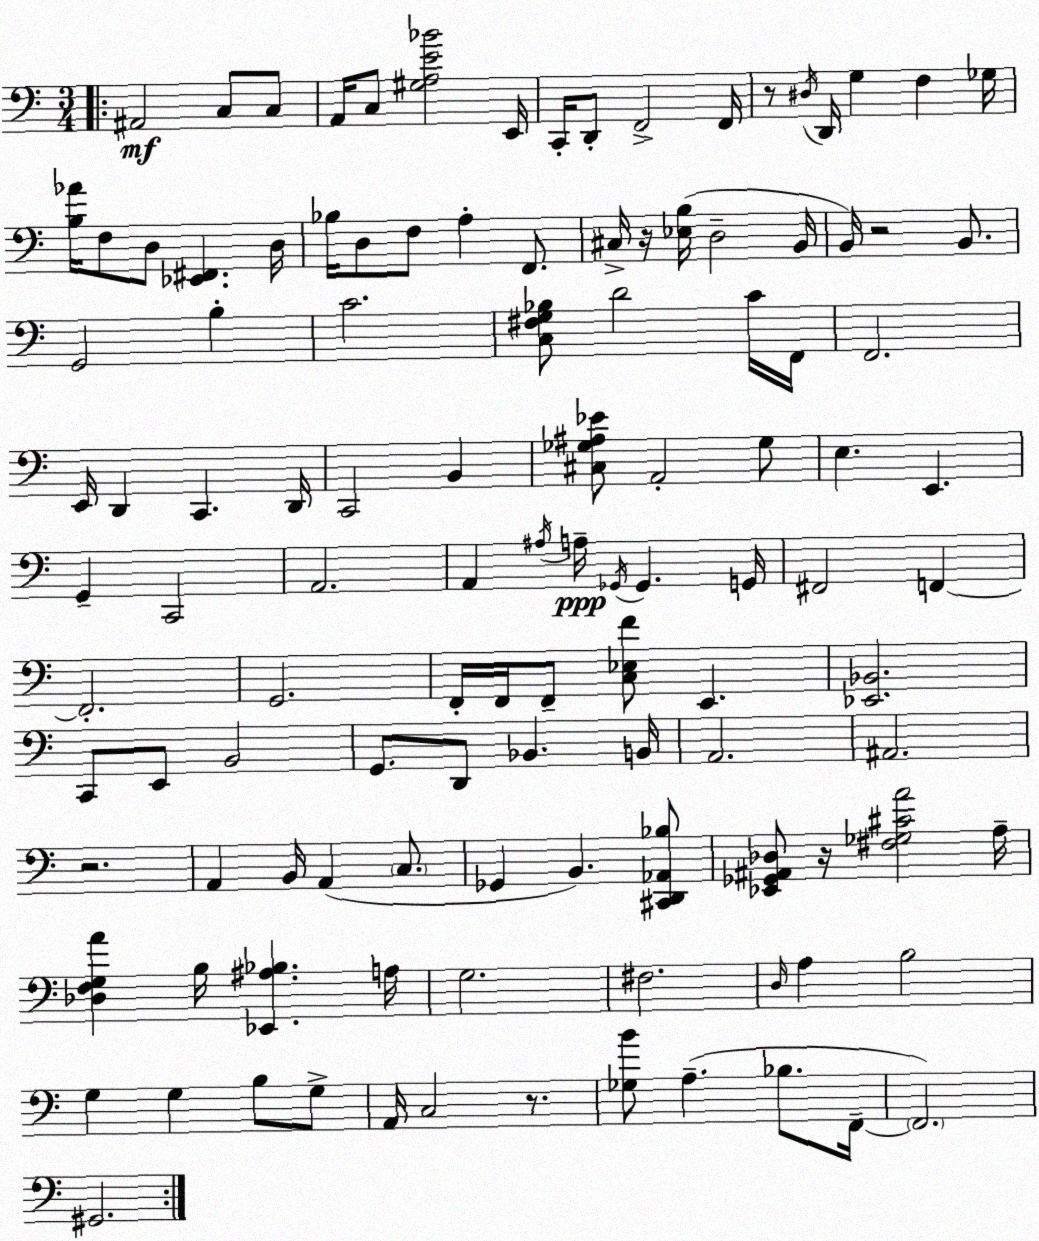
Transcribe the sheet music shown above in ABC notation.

X:1
T:
M:3/4
L:1/8
K:C clef=bass
|: !mf!^A,,4 C, C, | A,,/2 C, [^G,A,E_B]4 E,,/2 | .C,,/2 .D,, !accent!F,,4 F,,/2 | z {/^D,/2} =D,,/2 G,2 F,2 _G,/2 |
[B,_A]/2 F, D, [_E,,^F,,]3 D,/2 | _B,/2 D, F, .A,2 F,,3/2 | !accent!^C,/2 z/2 ([_E,B,]/2 !tenuto!D,4 B,,/2 | B,,/2) z4 B,,3/2 |
G,,4 .B,2 | C6 | [C,^F,G,_B,] D4 C/2 =F,,/2 | F,,6 |
E,,/2 D,,2 C,,3 D,,/2 | C,,4 B,,2 | [^C,_G,^A,_E] .=A,,4 _G, | E,3 E,,3 |
!tenuto!G,,2 C,,4 | A,,6 | A,,2 {/^A,/2} !ppp!!tenuto!=A,/2 {/_G,,/2} _G,,3 =G,,/2 | ^F,,4 =F,,2- |
.F,,6 | G,,6 | .F,,/2 F,,/2 !tenuto!F,, [C,_E,F] =E,,3 | [_E,,_B,,]6 |
C,, E,, B,,4 | G,,3/2 D,, _B,,3 =B,,/2 | A,,6 | ^A,,6 |
z6 | A,,2 B,,/2 (A,,2 C,3/2 | _G,,2 B,,3) [^C,,D,,_A,,_B,] | [_E,,_G,,^A,,_D,] z/2 [^F,_G,^C=A]4 !tenuto!=A,/2 |
[_D,F,G,A]2 B,/2 [_E,,^A,_B,]3 =A,/2 | G,6 | ^F,6 | {D,/2} A,2 B,4 |
G,2 G,2 B, !accent!G, | A,,/2 C,4 z3/2 | [_G,B] (!tenuto!A,3 _B,3/2 !tenuto!F,,/2- | F,,6) |
^G,,6 :|